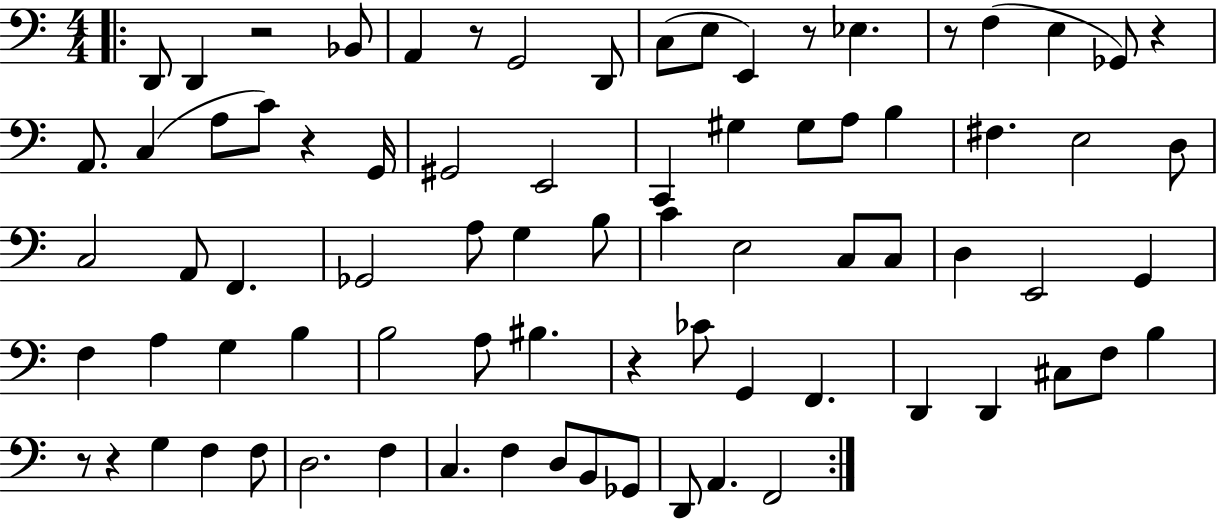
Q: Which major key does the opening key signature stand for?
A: C major